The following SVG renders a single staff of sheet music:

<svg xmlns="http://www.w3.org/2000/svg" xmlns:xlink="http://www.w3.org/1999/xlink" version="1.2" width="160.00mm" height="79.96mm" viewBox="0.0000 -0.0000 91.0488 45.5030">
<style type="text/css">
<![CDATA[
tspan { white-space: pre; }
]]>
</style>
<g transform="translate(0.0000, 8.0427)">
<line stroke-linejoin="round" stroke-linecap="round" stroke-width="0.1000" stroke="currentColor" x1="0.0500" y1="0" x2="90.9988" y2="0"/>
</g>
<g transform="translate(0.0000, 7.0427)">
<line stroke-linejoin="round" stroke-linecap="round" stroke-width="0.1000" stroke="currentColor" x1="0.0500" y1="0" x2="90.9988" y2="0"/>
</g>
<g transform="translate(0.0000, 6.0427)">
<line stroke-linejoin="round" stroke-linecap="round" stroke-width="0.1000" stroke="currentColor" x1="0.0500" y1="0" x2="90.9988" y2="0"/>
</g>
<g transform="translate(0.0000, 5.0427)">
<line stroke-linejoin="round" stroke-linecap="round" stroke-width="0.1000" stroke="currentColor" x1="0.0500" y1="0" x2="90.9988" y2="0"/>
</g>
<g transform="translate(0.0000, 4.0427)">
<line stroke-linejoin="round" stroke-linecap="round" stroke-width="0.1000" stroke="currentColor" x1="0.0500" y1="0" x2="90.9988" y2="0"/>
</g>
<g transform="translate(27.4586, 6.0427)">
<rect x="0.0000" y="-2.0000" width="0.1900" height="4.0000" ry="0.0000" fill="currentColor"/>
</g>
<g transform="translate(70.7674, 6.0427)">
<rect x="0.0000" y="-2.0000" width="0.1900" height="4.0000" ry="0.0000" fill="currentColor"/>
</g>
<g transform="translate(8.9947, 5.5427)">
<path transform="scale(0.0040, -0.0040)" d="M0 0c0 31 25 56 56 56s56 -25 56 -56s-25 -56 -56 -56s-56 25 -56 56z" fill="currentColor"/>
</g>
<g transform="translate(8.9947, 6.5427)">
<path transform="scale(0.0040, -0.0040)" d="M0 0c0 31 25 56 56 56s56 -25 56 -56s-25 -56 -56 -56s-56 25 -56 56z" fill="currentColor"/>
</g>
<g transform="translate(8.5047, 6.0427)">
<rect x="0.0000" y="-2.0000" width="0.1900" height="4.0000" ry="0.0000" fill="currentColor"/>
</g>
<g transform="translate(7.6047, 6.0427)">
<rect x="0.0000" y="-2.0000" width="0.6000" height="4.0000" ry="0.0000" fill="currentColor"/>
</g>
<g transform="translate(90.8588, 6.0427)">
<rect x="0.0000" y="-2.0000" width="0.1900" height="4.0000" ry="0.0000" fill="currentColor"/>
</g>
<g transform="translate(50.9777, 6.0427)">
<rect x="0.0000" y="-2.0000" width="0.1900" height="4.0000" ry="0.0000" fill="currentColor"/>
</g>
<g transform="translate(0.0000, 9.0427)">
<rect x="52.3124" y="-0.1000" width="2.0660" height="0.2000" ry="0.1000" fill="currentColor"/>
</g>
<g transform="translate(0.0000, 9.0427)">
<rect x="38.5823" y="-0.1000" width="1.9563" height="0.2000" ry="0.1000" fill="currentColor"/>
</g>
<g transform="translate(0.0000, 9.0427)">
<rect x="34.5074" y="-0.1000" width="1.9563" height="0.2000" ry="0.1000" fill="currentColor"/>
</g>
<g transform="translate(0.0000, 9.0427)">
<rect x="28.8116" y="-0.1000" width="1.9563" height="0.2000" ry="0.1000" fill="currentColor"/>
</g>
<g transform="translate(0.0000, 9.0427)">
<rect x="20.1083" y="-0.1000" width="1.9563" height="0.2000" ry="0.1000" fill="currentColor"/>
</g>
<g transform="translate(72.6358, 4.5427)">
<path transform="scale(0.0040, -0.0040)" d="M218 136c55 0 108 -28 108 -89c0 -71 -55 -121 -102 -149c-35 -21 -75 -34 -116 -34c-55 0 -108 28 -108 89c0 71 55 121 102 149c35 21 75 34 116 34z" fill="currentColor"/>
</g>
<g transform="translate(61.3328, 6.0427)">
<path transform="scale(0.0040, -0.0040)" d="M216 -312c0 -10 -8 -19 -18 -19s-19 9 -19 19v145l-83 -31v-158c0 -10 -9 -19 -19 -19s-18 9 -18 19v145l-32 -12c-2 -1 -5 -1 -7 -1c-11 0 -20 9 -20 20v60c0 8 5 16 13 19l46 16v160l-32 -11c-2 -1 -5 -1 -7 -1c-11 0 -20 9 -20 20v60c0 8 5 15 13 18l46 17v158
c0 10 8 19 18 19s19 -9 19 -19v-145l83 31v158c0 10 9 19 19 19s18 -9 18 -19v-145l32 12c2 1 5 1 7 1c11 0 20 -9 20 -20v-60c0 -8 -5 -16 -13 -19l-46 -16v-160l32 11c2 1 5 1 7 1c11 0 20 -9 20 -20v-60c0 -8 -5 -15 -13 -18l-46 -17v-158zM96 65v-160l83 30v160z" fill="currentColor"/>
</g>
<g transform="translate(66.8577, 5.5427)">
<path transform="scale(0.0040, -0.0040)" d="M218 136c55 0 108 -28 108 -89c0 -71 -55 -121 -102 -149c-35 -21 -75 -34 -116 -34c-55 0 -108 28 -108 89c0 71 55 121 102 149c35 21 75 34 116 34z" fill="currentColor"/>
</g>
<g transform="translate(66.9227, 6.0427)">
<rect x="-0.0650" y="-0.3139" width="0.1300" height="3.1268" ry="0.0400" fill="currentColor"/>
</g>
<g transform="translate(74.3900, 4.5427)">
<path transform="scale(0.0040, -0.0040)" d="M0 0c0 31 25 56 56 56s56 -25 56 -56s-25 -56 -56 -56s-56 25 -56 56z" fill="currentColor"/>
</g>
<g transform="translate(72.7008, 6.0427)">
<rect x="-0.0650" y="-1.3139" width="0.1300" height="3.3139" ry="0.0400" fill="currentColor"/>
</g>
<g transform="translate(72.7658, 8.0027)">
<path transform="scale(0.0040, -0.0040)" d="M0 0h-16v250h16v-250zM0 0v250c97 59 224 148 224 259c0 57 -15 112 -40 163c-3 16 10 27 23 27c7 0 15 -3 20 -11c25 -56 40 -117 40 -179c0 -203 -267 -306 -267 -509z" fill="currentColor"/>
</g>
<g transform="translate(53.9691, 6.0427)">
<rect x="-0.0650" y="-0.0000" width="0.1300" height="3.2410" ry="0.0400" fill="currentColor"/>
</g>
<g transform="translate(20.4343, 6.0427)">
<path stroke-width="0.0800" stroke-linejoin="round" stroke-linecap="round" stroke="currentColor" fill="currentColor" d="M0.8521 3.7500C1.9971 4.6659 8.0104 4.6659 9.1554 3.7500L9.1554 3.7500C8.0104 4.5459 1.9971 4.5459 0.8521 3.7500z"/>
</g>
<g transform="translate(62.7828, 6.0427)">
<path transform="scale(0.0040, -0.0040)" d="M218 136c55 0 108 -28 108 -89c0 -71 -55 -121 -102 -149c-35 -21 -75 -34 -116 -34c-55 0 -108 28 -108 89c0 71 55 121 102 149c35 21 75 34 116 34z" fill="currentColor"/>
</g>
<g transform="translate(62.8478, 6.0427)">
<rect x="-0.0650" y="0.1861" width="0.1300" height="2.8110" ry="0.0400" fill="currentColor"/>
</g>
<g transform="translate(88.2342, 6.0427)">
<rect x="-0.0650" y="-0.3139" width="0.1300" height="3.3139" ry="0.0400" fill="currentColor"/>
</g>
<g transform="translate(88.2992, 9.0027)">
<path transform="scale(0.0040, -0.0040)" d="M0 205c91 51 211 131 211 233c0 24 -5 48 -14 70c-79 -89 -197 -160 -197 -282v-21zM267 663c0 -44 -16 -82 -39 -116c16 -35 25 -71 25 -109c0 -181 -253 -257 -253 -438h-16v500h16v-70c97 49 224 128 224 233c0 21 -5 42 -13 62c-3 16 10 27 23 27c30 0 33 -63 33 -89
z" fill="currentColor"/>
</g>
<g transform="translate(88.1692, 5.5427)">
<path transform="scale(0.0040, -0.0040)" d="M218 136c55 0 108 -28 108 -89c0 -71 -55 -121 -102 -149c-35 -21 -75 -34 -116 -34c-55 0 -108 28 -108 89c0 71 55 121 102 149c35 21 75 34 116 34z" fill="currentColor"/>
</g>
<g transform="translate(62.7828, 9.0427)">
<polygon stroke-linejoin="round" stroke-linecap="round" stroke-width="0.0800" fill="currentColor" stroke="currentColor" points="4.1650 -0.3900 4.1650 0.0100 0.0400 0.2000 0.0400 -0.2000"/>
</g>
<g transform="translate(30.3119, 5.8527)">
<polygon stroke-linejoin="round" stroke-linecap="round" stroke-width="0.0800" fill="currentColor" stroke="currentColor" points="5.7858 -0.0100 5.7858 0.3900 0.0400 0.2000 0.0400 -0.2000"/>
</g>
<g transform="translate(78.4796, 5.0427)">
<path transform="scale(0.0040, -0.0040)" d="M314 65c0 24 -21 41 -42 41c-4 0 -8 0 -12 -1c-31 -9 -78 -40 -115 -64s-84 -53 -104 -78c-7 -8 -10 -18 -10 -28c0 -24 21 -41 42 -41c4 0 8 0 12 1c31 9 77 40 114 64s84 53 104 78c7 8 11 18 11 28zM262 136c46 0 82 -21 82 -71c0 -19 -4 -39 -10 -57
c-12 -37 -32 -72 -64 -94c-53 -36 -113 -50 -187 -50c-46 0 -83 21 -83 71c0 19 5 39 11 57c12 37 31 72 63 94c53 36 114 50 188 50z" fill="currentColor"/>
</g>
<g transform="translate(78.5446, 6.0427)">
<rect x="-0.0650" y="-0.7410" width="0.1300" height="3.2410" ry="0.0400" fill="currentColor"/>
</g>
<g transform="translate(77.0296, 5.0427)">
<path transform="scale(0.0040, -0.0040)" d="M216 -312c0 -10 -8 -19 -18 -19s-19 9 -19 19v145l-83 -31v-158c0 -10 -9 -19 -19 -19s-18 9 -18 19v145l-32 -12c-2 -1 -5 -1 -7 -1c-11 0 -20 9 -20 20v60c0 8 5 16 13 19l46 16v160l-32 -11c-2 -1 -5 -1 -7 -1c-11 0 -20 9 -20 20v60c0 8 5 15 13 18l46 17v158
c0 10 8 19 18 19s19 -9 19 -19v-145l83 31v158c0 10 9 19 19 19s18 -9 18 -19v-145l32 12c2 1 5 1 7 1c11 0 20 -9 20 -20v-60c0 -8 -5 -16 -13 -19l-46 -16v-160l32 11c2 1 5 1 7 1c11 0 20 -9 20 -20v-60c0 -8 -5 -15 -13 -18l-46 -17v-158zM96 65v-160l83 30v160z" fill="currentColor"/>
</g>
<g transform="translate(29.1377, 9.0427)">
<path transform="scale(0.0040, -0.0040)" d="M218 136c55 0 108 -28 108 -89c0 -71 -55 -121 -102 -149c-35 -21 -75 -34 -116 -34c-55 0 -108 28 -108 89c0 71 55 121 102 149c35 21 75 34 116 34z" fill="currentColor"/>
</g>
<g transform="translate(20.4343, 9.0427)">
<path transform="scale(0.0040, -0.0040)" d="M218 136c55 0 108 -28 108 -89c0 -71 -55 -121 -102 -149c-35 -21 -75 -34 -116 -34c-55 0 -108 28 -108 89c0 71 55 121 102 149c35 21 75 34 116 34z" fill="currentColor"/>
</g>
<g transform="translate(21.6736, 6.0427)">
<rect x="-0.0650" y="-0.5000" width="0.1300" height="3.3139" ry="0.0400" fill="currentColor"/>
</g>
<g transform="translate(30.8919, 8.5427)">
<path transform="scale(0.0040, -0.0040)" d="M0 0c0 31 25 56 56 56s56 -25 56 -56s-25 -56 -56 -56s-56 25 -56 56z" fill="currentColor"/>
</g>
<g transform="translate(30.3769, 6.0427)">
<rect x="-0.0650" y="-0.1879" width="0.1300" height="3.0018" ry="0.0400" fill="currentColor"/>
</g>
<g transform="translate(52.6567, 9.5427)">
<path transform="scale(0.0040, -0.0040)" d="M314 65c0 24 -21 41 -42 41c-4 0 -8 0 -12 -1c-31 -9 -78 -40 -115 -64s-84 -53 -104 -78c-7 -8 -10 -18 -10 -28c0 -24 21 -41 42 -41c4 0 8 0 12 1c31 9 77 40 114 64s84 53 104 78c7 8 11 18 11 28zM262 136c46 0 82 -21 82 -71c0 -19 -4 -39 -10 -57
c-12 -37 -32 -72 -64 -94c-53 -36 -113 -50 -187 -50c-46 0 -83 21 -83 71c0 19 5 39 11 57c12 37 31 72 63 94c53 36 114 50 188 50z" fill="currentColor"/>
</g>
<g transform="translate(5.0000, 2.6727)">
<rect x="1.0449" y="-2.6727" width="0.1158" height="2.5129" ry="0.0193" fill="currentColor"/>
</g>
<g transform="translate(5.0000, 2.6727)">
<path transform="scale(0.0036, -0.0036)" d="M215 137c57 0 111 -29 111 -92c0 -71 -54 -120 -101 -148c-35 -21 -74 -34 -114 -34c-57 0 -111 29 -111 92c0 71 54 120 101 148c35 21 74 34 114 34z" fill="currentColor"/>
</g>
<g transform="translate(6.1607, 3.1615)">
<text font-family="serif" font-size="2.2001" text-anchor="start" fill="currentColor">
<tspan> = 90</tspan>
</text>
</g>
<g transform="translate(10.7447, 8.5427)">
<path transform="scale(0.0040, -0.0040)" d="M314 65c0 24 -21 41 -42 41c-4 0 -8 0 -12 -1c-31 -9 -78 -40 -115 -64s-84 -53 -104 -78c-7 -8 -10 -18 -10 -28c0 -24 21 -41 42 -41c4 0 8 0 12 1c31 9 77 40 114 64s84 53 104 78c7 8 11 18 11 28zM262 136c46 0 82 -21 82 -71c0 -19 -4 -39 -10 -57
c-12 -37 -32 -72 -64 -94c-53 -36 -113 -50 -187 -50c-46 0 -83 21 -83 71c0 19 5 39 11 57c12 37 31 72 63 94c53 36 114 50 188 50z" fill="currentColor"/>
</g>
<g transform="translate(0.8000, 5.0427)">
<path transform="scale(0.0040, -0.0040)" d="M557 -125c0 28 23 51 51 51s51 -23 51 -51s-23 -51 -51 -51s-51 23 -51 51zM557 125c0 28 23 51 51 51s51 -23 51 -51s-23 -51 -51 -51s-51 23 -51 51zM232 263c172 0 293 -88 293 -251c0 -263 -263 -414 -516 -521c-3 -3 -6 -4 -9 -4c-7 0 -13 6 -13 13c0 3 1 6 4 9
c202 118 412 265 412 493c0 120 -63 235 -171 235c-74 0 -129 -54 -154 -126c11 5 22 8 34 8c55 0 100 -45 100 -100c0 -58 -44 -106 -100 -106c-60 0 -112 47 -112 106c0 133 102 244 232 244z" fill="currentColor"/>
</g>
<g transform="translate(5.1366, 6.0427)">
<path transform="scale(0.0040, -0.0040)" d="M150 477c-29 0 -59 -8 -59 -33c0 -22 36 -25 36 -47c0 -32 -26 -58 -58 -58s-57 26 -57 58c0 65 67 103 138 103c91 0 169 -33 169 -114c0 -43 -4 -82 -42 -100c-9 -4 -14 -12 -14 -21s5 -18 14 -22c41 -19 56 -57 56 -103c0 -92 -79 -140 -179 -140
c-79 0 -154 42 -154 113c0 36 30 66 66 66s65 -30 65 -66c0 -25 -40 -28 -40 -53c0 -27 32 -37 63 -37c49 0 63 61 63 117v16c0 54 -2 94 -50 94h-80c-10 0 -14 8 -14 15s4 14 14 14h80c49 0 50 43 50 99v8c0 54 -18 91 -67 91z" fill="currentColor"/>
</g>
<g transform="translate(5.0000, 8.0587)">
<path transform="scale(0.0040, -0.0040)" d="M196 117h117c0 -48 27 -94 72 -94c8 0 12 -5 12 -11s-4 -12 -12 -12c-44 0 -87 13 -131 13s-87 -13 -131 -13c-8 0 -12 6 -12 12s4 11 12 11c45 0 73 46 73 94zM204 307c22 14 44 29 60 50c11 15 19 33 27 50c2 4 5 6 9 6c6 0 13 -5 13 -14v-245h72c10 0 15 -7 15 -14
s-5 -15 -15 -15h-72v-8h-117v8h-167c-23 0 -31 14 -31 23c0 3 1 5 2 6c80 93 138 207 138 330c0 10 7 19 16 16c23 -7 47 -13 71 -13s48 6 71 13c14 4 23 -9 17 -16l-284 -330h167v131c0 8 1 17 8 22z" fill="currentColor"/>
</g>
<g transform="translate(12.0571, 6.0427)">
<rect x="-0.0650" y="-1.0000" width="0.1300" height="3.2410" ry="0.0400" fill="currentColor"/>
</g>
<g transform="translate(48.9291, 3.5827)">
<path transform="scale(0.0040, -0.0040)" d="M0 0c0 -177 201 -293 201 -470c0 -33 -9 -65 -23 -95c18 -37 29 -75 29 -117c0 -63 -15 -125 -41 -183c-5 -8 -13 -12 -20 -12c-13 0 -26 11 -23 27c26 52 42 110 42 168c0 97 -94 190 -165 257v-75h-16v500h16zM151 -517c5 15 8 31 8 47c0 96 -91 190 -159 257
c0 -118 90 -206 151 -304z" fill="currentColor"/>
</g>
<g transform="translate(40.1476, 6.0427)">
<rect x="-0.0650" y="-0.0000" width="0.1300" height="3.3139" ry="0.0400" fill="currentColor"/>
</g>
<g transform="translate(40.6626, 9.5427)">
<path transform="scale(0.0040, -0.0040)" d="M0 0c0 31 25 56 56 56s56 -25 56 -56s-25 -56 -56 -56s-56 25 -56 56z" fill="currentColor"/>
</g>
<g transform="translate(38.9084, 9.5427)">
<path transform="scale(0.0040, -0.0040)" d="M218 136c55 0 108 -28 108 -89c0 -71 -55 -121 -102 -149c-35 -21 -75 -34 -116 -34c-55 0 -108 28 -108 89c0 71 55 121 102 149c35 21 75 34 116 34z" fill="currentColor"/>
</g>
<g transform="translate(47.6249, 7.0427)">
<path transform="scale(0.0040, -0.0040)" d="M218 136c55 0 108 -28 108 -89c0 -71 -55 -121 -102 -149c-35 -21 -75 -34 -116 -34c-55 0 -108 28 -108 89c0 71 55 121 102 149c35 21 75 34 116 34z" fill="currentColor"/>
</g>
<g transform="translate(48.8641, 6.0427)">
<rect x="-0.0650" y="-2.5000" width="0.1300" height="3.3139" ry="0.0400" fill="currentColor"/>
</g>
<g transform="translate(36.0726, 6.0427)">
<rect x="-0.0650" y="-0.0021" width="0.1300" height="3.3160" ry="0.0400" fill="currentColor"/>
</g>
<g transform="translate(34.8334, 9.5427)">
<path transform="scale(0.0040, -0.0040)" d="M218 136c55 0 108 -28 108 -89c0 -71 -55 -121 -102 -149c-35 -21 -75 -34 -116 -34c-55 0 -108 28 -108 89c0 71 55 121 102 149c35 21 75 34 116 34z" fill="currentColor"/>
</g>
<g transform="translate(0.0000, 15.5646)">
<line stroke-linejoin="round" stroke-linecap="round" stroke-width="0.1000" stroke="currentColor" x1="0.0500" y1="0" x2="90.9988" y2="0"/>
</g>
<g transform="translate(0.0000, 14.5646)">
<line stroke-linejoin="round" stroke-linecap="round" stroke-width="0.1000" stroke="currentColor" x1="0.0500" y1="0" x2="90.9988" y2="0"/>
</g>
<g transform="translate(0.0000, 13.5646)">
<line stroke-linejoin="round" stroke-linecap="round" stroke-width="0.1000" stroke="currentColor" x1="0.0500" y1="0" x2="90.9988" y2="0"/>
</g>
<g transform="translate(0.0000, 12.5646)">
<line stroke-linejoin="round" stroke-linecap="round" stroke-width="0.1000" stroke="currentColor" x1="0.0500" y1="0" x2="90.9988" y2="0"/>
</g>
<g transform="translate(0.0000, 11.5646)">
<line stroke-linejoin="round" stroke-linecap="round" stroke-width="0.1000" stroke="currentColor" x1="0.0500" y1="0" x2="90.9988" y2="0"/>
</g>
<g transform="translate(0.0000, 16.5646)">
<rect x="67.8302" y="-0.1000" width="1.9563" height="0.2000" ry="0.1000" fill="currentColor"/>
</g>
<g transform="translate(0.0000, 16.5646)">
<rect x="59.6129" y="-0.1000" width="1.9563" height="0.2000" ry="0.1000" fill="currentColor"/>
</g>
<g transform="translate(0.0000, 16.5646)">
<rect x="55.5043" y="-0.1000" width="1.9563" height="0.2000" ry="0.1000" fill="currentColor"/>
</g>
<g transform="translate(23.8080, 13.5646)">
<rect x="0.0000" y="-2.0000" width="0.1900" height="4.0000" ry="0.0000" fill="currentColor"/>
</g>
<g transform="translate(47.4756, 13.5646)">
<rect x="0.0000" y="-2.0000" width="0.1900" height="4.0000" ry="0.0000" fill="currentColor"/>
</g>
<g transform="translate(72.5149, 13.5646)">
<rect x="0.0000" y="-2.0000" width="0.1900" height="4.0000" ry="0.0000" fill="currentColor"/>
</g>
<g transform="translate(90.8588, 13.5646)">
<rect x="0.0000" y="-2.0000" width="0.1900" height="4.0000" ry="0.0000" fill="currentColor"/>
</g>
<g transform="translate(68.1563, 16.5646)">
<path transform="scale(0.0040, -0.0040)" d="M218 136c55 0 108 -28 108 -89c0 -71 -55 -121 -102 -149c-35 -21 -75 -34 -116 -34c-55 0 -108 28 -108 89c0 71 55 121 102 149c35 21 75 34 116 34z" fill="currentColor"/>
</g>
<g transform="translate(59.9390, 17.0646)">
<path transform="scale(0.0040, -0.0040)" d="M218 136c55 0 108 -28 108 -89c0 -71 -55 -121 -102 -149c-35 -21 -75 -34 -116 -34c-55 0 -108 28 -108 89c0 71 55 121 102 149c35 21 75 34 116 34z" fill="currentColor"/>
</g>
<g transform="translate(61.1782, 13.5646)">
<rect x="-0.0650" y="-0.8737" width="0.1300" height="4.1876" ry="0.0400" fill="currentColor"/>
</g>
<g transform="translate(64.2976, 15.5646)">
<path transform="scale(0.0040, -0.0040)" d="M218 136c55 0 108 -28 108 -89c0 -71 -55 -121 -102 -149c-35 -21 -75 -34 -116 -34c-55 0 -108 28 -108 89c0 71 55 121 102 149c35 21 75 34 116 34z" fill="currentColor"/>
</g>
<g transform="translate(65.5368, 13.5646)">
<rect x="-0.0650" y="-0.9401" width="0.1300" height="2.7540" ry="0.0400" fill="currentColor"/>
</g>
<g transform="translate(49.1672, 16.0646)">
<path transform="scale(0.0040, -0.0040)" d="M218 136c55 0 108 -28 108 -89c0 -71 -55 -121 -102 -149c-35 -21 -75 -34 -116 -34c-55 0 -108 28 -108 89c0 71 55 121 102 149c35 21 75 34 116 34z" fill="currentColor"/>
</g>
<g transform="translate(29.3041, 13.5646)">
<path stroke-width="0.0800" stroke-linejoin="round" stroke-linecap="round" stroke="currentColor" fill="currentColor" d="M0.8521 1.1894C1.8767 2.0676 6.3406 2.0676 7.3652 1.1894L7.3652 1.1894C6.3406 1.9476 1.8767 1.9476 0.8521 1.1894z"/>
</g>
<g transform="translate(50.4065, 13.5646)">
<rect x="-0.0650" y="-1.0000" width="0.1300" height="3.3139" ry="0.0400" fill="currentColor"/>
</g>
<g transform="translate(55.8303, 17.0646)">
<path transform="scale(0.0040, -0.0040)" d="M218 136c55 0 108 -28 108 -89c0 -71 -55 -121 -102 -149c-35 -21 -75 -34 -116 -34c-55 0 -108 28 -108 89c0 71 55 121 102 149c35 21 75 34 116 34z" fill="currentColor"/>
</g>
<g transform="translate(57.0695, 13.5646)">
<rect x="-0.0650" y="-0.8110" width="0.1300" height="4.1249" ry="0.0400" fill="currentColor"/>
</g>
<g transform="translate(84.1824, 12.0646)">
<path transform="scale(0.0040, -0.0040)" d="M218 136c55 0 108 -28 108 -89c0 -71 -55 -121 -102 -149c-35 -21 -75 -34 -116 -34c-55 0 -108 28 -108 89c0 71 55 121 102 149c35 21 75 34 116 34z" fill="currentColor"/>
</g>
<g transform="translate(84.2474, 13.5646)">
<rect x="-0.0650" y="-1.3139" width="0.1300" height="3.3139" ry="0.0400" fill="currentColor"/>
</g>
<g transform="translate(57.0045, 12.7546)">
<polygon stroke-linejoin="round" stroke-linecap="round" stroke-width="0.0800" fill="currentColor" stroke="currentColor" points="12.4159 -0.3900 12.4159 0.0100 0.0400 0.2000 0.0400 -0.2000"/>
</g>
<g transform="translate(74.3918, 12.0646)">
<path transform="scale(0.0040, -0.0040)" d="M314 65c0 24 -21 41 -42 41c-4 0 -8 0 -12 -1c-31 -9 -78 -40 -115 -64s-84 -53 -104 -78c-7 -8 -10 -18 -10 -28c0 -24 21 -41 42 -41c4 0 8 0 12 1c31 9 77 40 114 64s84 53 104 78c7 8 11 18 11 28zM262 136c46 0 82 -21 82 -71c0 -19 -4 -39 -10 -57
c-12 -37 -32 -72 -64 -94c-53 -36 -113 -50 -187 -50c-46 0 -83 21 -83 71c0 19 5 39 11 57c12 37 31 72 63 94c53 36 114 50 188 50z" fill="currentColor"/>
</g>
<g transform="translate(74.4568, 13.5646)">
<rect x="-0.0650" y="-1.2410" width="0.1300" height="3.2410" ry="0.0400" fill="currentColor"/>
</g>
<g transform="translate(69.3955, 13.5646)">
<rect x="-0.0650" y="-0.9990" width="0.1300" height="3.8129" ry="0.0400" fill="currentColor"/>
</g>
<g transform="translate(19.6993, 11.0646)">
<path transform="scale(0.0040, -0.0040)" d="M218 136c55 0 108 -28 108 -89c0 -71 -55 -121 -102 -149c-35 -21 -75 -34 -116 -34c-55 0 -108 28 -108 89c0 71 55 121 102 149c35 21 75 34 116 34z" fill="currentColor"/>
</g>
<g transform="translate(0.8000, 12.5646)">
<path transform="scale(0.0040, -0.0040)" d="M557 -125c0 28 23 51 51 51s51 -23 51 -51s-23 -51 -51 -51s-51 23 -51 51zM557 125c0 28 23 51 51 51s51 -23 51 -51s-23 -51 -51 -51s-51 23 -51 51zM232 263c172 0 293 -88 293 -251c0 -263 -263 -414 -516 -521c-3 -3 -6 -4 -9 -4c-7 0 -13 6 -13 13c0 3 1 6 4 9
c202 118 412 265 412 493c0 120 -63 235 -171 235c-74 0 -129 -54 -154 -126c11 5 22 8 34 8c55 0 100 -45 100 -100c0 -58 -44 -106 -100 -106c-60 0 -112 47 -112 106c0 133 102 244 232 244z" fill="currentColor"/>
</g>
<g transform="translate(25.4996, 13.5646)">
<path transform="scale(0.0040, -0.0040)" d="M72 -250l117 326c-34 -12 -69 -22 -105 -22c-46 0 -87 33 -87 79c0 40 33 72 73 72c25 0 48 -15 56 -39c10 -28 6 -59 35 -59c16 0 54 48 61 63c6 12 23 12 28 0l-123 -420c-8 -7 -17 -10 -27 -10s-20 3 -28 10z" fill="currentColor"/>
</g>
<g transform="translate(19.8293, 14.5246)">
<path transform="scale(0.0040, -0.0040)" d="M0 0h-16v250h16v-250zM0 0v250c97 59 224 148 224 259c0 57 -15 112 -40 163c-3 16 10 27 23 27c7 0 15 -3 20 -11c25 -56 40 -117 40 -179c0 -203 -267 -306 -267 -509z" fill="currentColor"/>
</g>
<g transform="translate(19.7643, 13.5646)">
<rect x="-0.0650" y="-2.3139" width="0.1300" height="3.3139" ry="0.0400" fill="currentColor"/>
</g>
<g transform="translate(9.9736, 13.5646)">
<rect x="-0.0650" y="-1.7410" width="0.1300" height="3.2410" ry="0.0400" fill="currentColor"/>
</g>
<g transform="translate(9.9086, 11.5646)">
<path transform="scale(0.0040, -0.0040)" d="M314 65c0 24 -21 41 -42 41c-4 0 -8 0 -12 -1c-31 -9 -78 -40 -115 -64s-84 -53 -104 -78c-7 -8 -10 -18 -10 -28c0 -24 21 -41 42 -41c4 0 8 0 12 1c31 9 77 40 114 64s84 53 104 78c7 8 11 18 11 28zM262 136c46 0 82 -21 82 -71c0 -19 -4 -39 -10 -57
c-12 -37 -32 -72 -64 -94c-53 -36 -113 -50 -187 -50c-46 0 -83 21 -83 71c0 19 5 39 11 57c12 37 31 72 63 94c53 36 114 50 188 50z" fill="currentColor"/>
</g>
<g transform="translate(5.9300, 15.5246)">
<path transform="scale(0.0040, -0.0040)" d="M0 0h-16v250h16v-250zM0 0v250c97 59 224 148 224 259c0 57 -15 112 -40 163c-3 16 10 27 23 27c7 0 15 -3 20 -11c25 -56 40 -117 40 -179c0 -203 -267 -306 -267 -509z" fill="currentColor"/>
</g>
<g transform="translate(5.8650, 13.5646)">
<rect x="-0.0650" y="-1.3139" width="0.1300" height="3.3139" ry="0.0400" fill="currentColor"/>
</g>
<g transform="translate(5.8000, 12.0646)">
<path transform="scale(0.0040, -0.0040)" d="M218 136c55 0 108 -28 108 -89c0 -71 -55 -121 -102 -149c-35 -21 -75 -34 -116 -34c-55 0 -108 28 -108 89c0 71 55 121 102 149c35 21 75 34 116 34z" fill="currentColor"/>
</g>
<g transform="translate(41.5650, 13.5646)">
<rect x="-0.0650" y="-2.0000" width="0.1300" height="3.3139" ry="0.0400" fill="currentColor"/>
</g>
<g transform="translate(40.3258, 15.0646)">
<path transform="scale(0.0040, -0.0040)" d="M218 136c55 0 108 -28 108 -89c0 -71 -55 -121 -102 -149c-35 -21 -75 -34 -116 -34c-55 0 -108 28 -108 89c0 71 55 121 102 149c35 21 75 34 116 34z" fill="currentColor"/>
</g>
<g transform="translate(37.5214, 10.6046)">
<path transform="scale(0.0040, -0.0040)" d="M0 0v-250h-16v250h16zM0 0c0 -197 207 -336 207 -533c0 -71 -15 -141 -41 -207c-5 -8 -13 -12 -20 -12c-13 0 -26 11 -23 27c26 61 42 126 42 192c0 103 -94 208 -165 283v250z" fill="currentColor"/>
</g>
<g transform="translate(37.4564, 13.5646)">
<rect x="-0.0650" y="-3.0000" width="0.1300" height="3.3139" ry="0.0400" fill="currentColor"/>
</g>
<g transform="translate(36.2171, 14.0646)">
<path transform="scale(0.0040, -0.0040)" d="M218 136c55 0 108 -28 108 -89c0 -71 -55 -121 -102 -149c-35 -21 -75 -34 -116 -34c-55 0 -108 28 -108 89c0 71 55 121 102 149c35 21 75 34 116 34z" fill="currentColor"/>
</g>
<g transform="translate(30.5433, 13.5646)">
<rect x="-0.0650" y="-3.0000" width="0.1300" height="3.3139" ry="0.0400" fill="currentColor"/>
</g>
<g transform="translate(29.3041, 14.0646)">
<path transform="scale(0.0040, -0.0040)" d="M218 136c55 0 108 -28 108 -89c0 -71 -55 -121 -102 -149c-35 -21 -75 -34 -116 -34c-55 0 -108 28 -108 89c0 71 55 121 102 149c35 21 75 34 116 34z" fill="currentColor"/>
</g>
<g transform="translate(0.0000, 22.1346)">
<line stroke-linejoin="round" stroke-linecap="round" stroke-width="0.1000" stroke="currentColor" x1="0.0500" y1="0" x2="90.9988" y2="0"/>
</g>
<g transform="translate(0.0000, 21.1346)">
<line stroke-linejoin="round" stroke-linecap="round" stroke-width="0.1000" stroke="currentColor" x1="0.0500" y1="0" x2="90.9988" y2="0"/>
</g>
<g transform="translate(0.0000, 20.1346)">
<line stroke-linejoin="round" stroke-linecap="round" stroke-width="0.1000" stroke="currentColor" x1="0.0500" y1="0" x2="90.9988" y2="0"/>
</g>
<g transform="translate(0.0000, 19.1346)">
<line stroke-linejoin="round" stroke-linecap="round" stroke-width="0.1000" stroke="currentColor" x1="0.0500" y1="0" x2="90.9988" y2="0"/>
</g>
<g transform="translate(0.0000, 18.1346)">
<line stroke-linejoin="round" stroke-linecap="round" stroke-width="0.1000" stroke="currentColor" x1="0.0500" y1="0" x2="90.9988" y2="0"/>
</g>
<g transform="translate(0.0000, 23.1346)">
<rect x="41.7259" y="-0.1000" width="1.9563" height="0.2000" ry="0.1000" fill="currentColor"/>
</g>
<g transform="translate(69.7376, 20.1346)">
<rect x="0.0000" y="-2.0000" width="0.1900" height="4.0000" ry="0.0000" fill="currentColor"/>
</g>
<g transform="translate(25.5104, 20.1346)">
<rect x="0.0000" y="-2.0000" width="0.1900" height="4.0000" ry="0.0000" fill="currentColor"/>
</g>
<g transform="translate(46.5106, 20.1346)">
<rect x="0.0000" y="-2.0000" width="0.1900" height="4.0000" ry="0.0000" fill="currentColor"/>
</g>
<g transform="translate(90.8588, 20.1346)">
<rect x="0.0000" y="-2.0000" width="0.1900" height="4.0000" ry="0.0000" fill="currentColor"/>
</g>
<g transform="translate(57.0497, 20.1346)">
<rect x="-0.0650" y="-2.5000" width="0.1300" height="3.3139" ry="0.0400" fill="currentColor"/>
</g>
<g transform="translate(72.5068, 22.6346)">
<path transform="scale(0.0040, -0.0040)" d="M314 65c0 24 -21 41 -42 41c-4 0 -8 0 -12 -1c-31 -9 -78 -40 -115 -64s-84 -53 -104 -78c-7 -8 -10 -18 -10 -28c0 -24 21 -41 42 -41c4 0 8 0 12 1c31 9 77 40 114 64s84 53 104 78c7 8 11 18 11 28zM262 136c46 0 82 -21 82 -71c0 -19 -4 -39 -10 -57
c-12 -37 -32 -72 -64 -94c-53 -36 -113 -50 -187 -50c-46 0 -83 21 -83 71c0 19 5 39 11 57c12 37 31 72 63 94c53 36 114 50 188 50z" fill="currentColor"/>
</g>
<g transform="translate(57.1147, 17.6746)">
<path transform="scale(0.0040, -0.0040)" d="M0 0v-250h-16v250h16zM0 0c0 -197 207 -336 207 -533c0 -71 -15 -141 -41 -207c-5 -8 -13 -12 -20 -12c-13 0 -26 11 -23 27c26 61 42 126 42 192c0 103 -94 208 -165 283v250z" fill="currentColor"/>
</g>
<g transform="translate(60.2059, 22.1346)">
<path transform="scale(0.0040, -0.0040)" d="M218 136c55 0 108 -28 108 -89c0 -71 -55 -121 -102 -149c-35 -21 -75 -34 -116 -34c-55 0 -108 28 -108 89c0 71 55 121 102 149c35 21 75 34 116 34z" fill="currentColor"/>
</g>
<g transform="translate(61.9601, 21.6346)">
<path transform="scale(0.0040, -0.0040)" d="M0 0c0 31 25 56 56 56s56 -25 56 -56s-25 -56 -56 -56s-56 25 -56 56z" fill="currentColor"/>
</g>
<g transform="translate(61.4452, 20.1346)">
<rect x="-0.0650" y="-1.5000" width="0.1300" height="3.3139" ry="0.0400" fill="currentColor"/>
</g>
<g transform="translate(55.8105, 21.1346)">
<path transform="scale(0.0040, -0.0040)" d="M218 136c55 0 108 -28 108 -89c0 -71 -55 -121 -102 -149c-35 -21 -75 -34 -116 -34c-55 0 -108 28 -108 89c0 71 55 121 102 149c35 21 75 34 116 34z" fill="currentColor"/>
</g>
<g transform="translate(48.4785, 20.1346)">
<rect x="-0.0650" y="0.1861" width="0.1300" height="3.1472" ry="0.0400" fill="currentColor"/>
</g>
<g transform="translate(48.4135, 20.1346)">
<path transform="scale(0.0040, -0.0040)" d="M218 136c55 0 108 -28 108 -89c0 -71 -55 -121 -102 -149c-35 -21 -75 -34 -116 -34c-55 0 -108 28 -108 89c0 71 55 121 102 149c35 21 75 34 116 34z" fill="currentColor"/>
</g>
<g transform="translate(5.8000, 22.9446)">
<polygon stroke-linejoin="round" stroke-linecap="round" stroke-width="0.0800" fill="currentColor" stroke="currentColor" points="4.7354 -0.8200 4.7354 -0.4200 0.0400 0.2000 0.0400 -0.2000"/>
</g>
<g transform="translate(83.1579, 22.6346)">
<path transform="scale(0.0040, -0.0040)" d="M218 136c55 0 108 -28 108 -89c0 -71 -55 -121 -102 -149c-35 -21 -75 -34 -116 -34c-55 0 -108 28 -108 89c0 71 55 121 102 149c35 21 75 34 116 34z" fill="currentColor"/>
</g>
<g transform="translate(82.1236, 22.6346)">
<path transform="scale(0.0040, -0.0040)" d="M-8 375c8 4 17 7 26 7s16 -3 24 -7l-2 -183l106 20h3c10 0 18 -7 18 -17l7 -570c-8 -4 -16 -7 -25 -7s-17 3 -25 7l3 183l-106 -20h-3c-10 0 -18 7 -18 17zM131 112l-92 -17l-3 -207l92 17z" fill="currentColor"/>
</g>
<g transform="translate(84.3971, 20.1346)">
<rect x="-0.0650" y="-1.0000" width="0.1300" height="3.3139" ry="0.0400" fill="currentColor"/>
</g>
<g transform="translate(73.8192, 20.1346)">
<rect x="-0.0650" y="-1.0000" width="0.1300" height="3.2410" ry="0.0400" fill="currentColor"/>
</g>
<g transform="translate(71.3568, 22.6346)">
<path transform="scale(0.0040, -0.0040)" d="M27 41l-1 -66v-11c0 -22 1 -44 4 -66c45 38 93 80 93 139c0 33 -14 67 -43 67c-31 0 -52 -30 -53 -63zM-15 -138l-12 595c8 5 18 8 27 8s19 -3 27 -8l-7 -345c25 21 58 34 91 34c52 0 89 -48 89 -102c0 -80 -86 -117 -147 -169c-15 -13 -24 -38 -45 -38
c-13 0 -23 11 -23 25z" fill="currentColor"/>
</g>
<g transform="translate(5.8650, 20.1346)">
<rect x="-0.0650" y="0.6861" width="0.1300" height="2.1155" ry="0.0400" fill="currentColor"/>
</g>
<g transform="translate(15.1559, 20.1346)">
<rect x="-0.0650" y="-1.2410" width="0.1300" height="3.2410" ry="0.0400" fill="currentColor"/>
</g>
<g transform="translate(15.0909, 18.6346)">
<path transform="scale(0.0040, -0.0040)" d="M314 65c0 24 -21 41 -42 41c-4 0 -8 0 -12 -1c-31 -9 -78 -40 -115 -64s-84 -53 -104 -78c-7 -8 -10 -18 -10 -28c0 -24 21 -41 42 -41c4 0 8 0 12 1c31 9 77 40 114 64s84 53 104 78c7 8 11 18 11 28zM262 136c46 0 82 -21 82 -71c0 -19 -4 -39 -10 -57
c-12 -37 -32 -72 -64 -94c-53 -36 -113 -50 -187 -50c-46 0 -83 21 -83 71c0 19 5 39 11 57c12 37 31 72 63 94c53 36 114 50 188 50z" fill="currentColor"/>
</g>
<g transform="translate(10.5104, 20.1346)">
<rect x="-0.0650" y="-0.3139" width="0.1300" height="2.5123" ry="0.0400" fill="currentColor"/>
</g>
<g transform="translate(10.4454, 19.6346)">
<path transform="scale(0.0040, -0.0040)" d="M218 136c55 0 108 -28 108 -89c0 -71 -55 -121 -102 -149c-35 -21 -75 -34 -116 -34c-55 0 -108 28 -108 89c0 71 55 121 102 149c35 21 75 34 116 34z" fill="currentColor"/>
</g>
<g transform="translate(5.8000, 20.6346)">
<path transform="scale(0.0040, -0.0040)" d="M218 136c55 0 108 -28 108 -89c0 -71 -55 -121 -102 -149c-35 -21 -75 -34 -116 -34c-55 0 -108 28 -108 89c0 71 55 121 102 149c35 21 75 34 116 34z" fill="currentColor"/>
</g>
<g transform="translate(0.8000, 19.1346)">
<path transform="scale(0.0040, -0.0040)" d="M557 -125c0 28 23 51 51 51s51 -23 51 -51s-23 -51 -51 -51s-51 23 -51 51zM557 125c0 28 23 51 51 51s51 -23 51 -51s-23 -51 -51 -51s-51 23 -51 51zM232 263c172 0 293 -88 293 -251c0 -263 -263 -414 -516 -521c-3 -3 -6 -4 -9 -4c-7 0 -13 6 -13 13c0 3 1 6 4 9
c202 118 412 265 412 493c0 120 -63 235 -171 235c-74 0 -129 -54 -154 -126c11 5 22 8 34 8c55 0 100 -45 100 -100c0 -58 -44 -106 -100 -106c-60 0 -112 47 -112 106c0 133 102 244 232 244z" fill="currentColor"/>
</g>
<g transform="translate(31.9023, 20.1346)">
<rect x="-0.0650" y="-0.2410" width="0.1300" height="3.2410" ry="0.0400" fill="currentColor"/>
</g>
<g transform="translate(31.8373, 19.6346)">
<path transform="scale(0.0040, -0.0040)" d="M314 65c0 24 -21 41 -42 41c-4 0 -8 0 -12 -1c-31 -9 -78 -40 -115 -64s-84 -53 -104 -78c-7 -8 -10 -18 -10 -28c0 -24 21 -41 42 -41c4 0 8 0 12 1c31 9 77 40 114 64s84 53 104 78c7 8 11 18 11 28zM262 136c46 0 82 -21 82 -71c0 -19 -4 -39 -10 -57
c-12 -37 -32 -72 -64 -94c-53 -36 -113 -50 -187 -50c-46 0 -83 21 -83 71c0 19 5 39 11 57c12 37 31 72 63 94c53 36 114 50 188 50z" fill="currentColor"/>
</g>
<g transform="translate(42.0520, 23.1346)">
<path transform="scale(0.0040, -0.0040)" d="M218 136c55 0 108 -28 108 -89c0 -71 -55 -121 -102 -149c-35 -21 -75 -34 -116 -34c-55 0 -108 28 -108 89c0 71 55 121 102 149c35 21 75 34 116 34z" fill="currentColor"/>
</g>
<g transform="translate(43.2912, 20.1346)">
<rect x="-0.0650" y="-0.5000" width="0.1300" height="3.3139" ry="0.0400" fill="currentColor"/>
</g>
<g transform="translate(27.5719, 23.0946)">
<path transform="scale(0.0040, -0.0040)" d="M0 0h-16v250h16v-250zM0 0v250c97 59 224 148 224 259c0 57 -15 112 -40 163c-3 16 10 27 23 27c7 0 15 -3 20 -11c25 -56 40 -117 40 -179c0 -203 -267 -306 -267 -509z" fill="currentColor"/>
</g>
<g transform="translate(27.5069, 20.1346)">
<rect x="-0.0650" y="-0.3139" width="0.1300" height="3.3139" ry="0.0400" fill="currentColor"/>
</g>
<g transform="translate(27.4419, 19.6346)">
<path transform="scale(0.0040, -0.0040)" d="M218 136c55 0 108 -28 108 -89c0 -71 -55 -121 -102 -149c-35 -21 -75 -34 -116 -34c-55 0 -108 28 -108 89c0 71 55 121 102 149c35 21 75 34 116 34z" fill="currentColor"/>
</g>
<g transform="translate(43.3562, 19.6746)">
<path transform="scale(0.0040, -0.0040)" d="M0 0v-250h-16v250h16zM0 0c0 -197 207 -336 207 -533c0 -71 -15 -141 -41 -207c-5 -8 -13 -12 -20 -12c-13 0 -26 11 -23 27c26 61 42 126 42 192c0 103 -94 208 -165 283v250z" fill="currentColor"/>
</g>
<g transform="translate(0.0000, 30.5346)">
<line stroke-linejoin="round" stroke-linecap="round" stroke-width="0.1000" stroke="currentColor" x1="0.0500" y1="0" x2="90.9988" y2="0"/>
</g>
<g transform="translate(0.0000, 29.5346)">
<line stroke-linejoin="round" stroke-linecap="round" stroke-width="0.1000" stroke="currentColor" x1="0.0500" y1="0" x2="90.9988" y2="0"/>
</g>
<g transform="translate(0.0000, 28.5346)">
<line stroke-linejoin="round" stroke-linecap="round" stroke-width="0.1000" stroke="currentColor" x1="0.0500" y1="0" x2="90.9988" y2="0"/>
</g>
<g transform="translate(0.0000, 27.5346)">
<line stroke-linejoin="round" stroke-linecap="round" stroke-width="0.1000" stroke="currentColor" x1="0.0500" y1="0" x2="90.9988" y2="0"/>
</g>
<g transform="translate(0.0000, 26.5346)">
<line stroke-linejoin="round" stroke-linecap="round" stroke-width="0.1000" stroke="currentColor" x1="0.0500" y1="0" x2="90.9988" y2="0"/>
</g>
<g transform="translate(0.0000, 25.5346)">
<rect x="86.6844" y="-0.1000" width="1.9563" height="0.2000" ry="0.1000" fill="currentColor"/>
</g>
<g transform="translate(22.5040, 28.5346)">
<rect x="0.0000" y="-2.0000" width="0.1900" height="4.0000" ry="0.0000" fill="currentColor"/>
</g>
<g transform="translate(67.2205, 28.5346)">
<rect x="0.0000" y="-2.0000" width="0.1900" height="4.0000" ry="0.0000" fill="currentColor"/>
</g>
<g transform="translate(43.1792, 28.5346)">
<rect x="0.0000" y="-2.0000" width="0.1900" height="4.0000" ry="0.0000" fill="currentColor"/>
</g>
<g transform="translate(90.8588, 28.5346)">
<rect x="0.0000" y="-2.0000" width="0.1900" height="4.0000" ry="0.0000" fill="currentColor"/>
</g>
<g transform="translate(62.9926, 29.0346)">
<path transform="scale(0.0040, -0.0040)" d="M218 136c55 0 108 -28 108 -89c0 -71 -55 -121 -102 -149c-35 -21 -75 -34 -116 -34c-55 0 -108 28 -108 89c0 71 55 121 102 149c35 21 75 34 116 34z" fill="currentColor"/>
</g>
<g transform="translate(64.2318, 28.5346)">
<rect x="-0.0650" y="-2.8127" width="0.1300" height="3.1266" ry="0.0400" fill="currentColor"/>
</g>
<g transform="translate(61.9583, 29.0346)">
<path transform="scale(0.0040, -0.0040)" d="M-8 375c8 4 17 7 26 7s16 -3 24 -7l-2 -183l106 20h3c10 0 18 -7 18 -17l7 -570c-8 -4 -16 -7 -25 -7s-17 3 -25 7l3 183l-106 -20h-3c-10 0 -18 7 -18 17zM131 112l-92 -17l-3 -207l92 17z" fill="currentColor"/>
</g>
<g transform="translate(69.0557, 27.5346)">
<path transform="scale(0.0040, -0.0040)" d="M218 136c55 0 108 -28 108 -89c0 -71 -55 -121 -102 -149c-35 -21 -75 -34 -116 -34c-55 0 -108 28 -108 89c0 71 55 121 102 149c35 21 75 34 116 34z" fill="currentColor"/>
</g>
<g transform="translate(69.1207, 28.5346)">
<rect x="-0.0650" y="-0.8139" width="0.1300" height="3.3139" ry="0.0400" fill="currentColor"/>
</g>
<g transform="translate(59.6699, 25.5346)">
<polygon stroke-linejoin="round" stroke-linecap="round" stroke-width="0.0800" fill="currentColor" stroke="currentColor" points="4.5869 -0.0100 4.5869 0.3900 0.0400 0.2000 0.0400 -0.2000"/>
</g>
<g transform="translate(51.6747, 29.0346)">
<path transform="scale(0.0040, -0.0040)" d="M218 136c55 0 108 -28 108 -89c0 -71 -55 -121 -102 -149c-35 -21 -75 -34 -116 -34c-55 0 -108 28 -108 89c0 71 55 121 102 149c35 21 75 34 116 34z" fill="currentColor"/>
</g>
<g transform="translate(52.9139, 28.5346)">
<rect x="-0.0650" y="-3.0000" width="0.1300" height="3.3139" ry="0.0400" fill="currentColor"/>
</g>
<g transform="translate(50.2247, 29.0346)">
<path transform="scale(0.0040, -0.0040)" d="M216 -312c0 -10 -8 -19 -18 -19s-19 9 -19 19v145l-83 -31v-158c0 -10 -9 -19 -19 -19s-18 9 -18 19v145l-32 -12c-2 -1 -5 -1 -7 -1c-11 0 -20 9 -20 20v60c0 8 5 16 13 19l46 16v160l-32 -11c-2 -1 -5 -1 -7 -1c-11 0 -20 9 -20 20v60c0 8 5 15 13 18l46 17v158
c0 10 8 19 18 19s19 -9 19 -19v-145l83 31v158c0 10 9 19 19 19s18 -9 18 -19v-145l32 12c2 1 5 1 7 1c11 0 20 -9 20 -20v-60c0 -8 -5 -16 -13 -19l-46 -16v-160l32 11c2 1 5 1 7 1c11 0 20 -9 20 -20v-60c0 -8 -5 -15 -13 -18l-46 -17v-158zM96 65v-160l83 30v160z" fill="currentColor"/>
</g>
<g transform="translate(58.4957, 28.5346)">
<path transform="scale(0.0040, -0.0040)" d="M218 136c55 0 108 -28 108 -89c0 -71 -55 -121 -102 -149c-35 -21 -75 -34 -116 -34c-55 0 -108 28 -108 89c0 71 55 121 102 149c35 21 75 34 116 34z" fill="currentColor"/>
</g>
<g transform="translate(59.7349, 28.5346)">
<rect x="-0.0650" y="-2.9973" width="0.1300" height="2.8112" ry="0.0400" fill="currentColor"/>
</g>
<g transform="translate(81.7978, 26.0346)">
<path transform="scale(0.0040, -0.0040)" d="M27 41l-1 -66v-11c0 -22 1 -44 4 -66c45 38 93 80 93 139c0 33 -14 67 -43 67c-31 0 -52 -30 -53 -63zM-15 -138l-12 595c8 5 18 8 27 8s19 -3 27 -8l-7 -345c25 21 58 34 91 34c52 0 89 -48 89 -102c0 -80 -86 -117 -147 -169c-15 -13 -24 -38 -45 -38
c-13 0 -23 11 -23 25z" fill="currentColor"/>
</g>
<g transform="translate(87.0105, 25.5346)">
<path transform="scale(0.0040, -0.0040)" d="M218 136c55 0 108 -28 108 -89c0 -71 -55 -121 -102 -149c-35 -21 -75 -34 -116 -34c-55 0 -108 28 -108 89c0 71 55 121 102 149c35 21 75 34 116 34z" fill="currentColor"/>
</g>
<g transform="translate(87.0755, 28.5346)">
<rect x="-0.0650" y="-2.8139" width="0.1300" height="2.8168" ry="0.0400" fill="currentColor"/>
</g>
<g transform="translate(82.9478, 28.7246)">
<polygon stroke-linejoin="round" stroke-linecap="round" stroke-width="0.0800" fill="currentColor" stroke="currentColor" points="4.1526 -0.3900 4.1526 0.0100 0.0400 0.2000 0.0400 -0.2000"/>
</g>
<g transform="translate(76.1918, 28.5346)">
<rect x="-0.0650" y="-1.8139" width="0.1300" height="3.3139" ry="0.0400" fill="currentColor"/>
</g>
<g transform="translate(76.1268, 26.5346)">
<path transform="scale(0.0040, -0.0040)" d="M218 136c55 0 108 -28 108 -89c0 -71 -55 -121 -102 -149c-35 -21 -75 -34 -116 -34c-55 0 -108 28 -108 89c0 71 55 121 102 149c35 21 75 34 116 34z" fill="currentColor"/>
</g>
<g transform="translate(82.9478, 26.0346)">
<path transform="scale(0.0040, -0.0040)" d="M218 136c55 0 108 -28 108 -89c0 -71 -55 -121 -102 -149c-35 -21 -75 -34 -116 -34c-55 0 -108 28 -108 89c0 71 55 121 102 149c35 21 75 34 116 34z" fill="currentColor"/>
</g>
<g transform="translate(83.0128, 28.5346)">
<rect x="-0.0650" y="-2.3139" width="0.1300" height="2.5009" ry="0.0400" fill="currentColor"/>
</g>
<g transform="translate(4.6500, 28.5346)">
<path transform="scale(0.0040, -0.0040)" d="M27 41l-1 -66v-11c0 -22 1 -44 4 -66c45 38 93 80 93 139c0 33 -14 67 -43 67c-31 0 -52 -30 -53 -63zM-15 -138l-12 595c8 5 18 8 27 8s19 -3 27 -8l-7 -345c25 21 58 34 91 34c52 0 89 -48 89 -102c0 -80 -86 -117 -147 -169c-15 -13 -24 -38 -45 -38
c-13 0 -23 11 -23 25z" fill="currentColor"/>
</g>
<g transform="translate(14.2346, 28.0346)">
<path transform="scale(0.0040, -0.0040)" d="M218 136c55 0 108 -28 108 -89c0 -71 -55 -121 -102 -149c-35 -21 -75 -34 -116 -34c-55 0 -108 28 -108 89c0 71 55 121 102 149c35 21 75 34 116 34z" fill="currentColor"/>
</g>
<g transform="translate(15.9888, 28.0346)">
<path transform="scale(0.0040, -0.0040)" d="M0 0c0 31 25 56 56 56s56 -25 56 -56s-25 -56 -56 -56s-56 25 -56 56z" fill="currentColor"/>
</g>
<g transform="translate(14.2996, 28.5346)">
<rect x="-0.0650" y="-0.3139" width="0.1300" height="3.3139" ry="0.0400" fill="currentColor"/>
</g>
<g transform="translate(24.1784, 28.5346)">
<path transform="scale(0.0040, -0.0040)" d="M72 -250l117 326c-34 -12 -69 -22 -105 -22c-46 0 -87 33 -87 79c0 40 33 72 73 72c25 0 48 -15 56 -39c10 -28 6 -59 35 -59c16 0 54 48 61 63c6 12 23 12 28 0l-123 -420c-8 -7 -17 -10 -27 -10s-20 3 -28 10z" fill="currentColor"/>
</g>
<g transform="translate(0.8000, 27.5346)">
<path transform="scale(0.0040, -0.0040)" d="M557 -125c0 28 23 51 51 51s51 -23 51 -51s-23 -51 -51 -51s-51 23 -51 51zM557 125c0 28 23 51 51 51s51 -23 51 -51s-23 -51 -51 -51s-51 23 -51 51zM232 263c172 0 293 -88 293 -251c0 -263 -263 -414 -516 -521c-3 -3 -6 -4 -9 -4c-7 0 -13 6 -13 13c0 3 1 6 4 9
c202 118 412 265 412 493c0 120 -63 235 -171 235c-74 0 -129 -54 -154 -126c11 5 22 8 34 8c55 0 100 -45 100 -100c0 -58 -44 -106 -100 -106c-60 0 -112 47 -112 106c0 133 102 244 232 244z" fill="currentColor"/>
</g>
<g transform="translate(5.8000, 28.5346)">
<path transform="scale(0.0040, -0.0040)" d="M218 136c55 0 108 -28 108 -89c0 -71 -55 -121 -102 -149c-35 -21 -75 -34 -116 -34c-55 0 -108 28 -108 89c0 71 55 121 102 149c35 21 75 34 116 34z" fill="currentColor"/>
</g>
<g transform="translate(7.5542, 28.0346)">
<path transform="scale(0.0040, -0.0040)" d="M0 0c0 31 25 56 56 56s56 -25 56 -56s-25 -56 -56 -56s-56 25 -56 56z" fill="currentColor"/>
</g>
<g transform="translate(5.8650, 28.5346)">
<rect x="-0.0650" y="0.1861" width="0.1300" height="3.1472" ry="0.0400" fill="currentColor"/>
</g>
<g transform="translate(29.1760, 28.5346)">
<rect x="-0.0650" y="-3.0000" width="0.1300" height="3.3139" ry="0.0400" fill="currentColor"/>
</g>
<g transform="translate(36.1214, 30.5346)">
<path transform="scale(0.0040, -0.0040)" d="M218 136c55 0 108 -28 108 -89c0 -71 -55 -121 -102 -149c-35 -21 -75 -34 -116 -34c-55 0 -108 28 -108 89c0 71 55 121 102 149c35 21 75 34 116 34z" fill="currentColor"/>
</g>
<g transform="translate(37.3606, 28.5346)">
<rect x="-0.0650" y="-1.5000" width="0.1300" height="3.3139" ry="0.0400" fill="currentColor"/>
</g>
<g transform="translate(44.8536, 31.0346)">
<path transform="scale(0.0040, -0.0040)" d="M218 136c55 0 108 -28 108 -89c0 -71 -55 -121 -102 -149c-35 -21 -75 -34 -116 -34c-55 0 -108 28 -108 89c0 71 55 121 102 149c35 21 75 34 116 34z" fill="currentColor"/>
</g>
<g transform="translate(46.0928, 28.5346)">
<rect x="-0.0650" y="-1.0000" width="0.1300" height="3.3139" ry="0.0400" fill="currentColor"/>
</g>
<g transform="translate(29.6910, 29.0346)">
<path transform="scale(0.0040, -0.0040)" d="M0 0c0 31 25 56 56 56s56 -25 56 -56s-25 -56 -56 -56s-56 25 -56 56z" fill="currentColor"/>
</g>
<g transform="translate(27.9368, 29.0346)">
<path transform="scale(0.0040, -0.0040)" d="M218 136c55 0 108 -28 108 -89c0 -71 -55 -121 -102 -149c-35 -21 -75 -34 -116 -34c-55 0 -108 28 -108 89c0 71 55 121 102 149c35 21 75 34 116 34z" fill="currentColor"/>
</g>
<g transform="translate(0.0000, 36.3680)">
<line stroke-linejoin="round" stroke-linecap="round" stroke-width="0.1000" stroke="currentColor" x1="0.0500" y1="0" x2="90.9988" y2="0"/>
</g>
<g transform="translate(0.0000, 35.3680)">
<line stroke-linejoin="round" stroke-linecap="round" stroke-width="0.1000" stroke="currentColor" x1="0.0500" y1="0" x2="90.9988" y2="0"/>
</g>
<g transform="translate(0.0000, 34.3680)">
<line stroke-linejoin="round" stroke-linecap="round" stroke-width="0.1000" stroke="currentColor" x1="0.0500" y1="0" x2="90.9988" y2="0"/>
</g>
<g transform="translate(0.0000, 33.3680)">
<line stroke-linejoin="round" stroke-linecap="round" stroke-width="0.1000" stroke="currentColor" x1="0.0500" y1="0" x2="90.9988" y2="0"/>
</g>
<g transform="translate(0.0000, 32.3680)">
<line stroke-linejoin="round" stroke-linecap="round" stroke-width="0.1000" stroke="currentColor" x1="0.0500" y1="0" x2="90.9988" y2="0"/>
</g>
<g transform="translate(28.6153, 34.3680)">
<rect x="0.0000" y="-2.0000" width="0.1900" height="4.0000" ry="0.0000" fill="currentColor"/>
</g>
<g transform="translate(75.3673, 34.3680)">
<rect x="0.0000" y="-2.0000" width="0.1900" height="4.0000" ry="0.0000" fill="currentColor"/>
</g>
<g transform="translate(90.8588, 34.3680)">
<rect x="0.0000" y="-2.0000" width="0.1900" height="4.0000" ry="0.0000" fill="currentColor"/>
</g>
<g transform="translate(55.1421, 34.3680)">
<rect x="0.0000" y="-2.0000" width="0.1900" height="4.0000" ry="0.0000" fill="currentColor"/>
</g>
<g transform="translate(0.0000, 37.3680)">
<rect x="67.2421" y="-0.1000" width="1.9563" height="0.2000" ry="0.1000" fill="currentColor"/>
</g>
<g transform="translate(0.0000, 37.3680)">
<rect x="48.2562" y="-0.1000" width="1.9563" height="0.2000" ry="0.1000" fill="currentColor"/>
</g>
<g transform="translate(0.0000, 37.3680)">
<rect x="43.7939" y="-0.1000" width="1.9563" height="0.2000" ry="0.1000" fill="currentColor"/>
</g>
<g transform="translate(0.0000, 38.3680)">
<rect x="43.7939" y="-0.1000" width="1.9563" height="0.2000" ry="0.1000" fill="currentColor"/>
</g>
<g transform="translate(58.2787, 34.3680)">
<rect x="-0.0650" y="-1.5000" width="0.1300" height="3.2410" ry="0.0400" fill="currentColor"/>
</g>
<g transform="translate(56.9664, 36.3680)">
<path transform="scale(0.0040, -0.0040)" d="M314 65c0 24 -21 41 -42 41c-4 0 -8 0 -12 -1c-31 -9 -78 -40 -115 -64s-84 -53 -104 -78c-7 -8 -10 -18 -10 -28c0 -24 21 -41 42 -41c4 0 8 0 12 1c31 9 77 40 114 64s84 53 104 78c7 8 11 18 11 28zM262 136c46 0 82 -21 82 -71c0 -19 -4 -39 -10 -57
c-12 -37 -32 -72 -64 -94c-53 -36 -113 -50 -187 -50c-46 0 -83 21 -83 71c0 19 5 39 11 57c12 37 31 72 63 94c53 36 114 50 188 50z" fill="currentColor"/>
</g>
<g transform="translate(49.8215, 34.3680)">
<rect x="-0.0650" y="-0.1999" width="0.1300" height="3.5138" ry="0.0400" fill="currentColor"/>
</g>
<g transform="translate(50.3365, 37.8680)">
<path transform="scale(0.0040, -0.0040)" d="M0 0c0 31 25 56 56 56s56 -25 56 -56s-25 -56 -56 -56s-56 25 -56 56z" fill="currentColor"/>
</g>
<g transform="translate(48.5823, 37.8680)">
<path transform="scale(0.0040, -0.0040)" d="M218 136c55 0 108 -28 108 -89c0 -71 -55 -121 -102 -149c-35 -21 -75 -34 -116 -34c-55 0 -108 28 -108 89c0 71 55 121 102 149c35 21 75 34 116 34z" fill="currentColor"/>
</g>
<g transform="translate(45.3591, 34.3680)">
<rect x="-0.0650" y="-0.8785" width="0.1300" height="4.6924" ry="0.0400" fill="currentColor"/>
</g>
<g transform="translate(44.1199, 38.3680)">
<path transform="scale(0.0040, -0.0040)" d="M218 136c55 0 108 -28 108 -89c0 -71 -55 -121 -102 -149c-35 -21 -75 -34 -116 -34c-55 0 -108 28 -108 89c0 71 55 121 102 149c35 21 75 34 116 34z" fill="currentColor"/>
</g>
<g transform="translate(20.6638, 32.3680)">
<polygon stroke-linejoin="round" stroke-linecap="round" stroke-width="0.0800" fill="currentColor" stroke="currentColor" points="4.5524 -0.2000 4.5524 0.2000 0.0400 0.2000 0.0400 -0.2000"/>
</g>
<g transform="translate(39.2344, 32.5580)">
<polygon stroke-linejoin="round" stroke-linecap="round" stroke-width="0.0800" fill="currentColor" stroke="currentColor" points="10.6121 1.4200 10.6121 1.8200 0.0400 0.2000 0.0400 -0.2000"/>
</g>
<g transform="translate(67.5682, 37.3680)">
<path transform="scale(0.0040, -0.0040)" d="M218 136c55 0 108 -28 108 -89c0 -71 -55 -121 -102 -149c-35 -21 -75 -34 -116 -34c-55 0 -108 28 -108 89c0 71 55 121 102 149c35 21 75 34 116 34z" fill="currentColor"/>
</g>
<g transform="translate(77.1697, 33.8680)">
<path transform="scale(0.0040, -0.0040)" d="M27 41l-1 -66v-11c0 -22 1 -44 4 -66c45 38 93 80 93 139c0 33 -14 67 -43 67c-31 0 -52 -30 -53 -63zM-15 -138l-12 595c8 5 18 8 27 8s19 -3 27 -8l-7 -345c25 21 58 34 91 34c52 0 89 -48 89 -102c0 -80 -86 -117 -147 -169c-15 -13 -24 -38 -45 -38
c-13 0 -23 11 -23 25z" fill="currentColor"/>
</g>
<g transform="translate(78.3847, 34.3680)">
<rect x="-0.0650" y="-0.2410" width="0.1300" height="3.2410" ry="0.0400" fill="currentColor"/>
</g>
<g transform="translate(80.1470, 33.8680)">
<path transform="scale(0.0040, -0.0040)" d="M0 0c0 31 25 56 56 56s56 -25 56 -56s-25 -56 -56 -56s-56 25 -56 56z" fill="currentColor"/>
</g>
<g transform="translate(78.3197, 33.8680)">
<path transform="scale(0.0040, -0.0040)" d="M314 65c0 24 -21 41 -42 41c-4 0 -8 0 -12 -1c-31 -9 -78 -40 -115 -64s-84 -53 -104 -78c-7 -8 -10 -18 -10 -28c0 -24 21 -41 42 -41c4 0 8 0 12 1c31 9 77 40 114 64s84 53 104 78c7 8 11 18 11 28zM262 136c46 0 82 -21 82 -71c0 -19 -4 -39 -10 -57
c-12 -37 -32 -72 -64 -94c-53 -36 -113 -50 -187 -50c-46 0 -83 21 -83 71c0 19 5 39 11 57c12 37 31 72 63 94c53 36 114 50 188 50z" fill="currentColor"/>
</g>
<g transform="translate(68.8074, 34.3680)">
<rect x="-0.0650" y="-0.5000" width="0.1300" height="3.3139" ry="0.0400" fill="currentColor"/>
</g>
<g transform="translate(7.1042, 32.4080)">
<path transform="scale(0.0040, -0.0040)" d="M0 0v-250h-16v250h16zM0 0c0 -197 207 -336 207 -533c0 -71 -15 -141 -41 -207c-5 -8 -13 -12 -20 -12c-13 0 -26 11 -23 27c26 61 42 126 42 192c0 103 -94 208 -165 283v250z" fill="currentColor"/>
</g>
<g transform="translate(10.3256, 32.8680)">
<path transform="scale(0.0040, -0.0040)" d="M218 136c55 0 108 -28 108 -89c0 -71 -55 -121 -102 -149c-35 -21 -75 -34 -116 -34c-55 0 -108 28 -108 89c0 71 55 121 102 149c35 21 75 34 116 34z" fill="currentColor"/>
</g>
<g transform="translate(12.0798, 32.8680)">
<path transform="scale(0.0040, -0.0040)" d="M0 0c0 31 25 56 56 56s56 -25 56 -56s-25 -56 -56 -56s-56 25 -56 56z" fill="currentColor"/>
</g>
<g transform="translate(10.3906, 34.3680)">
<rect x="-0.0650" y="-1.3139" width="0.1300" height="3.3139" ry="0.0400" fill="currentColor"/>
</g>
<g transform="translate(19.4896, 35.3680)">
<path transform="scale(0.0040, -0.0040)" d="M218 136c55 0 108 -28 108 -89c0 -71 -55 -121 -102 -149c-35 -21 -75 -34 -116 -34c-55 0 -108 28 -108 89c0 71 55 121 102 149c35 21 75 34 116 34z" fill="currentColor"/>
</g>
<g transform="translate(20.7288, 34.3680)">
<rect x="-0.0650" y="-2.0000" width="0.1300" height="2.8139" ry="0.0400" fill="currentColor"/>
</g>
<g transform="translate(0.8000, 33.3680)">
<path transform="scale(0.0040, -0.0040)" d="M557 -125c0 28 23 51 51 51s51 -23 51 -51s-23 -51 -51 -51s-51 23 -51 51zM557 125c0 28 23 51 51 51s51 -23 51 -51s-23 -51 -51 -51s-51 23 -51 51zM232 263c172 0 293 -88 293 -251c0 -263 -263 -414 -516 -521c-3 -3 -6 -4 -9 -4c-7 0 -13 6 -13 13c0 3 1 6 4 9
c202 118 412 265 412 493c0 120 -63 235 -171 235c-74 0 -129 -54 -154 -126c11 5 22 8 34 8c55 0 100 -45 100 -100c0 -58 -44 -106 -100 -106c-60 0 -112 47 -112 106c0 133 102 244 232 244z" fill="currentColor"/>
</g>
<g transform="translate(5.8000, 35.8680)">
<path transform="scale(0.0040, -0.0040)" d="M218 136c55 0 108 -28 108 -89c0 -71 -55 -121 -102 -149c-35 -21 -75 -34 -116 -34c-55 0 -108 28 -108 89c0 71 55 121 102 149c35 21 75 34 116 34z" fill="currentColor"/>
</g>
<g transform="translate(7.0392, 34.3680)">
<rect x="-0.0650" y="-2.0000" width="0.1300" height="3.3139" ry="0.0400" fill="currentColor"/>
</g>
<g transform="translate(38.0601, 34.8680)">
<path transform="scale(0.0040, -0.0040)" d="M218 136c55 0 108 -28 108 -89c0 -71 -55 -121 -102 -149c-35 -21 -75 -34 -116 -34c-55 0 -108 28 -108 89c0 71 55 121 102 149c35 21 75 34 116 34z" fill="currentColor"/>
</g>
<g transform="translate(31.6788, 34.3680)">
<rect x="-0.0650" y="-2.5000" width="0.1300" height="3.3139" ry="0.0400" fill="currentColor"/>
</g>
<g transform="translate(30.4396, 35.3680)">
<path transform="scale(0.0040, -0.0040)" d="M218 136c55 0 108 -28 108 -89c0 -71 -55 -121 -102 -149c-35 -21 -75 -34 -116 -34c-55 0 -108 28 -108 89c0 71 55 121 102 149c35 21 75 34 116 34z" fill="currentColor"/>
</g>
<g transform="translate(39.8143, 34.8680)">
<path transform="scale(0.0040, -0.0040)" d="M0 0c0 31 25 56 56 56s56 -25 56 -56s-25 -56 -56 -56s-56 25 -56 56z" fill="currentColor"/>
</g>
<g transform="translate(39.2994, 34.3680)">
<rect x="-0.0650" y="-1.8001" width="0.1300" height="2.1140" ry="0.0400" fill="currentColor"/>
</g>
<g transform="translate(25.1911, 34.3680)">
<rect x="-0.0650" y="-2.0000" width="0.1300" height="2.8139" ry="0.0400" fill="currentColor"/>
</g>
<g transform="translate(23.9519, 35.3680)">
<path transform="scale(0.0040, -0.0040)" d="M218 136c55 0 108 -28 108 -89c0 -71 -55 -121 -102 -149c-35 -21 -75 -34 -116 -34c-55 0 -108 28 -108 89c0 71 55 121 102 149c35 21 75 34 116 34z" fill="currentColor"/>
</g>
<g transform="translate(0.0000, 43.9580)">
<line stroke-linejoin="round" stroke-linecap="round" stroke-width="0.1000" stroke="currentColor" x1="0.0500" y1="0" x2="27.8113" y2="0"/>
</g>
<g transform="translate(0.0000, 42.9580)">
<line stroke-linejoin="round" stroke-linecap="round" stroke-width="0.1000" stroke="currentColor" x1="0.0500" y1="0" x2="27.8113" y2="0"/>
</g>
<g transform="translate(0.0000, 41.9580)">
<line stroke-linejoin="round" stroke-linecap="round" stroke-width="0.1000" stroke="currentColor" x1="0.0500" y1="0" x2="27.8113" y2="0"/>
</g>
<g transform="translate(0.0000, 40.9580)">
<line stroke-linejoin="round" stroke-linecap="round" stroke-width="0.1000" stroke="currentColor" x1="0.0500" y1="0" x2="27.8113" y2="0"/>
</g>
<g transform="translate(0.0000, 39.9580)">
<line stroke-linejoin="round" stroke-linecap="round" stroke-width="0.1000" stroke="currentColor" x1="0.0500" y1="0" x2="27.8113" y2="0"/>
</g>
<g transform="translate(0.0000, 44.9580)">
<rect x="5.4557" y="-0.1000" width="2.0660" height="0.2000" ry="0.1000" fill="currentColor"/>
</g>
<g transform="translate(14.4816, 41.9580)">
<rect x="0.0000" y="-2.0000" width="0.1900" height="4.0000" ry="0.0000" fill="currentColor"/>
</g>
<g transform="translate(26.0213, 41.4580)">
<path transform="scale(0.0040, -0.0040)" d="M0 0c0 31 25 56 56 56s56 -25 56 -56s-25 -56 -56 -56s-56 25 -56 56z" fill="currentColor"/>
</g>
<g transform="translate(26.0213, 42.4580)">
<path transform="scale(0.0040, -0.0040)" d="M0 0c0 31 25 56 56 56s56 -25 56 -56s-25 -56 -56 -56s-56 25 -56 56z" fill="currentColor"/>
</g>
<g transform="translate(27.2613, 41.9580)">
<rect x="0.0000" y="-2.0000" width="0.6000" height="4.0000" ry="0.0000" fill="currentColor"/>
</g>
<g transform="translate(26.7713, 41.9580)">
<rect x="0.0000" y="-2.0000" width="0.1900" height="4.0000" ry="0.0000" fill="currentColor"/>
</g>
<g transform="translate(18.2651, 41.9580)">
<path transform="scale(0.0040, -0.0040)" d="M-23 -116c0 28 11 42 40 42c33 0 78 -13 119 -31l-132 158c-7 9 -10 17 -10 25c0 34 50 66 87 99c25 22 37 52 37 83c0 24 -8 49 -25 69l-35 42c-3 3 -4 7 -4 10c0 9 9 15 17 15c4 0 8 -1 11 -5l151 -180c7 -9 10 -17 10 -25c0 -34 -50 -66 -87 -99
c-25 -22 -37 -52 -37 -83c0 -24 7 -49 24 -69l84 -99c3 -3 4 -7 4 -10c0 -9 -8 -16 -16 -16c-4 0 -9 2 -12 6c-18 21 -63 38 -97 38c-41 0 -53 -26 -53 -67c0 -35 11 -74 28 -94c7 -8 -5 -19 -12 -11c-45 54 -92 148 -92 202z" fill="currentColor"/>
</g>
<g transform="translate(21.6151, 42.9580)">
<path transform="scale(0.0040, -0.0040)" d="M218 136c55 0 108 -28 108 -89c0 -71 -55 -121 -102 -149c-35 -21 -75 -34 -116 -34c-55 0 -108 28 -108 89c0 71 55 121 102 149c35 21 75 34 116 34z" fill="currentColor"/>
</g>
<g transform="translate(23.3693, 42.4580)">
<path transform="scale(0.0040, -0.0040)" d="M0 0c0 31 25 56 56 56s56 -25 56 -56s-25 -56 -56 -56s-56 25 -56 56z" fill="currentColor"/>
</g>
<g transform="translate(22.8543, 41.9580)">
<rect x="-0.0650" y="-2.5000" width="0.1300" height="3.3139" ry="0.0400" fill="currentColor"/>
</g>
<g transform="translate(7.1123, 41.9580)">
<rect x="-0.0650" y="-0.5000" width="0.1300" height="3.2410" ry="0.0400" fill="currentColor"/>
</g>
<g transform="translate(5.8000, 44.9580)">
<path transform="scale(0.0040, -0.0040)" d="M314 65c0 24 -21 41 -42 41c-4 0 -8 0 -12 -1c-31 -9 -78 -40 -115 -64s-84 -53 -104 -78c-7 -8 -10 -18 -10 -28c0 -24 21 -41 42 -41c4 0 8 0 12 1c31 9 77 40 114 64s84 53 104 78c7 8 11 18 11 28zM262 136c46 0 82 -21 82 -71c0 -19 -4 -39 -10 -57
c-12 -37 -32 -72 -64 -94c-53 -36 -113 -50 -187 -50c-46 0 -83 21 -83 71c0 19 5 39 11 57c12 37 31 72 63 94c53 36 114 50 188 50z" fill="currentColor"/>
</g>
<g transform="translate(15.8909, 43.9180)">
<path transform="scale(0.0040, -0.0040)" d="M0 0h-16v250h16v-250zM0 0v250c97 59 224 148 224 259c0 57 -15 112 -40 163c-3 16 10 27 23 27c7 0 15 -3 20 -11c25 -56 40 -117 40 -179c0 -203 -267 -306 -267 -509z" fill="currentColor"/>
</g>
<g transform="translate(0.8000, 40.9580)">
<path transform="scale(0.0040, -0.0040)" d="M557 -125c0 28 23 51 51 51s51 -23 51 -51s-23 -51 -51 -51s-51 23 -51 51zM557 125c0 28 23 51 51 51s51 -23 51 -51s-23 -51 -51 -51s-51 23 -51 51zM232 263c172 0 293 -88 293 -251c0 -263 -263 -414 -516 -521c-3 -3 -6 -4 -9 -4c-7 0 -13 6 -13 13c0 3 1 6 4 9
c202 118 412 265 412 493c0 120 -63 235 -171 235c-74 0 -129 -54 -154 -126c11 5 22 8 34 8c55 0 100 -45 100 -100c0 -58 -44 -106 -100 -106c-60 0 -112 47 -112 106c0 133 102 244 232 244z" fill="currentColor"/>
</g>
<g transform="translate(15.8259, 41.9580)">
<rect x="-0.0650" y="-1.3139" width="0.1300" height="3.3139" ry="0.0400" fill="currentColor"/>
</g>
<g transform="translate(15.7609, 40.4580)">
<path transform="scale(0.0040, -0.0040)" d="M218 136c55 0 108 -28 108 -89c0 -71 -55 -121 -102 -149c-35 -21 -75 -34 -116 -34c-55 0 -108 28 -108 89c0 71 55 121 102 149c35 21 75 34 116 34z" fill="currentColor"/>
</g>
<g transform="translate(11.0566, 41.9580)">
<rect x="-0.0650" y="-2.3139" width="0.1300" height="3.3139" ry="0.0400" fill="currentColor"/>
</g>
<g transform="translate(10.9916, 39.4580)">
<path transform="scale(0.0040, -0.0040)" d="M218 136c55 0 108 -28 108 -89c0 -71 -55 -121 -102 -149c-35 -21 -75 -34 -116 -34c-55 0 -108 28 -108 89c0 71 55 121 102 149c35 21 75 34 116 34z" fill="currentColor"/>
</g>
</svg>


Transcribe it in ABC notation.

X:1
T:
M:3/4
L:1/8
Q:1/4=90
K:C clef=bass
|: F,,4 E,,2- | E,,3/2 D,, D,,3 B,,/2 | D,,4 ^D, E, | G,3/2 ^F,4 E,/2 |
G, A,4 B, | z C,2- C, A,,2 | F,,2 D,, D,, G,, E,, | G,4 G,2 |
C, E, G,4 | E, E,4 E,, | D,2 B,, G,,3 | _F,,4 =F,,2 |
_D,3 E,3 | z C,3 G,,2 | F,,2 ^C,2 D, =C, | F,2 A,2 _B, C |
A,, G,3 B,, B,, | B,,2 C,3/2 C,, D,,3/2 | G,,4 E,,2 | _E,6 |
E,,4 B,2 | G, z2 B,,3 :|